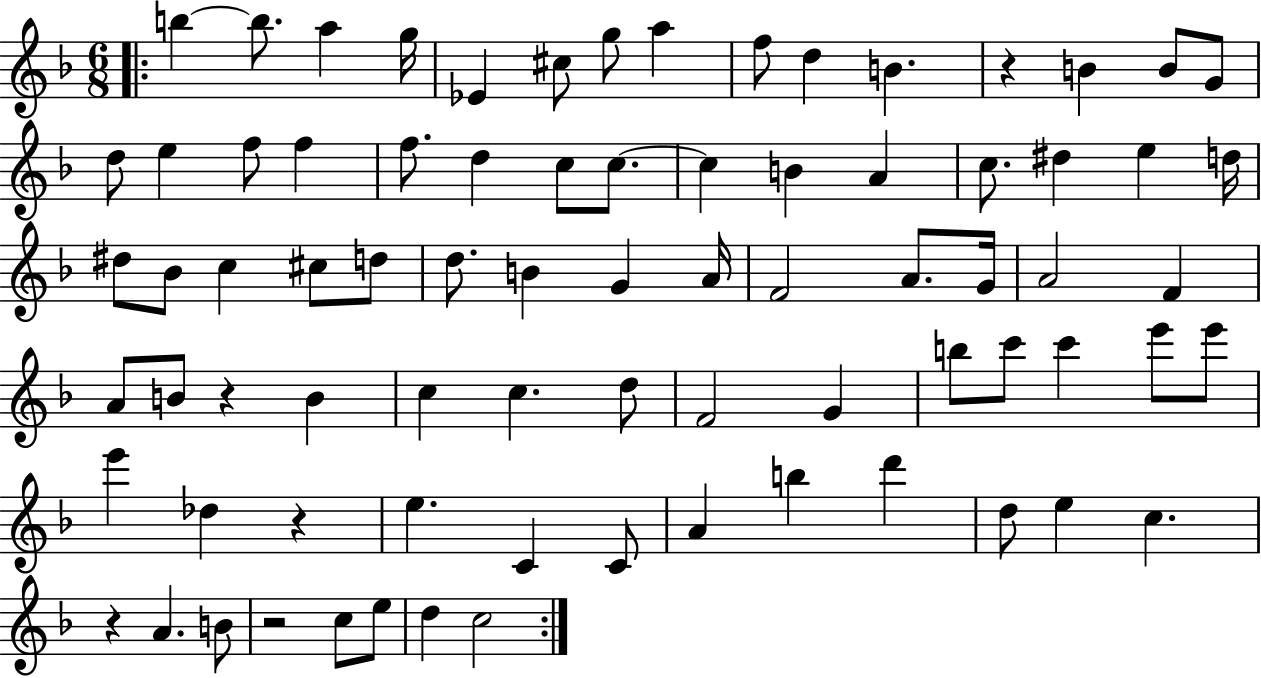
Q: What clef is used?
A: treble